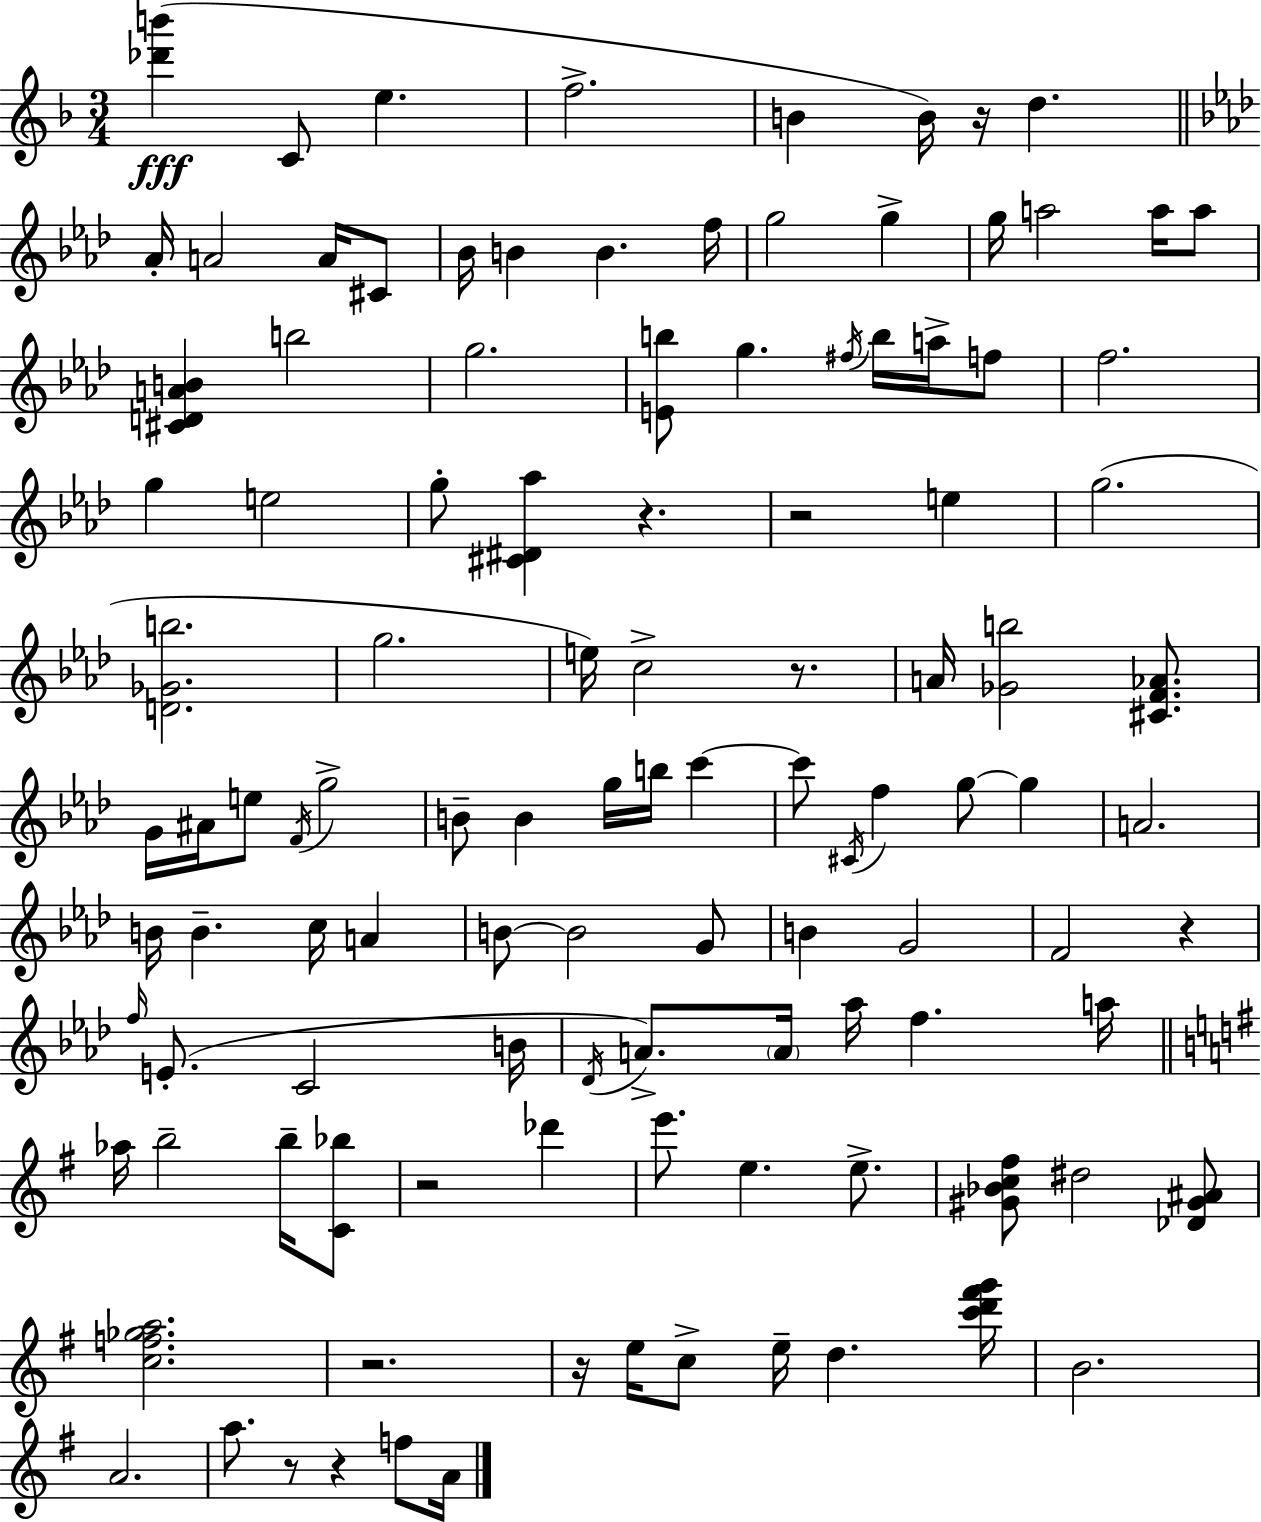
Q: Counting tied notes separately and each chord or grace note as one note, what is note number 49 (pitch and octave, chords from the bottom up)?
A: G5